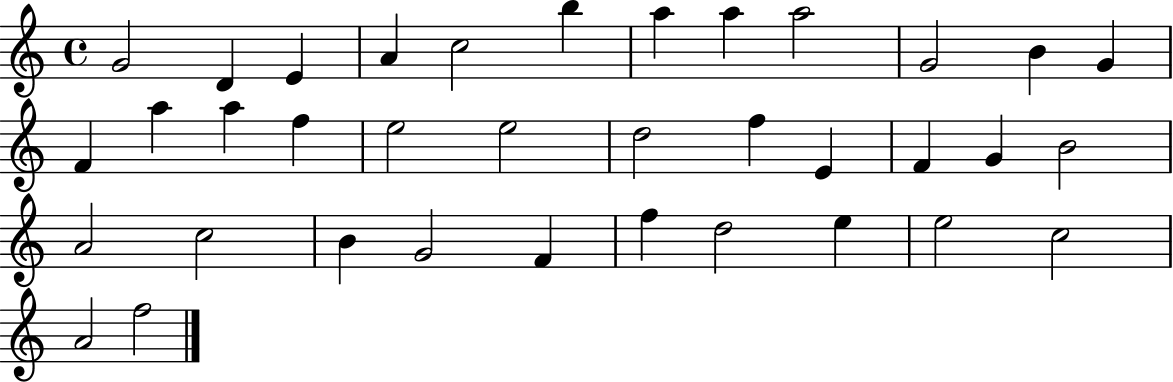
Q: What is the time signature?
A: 4/4